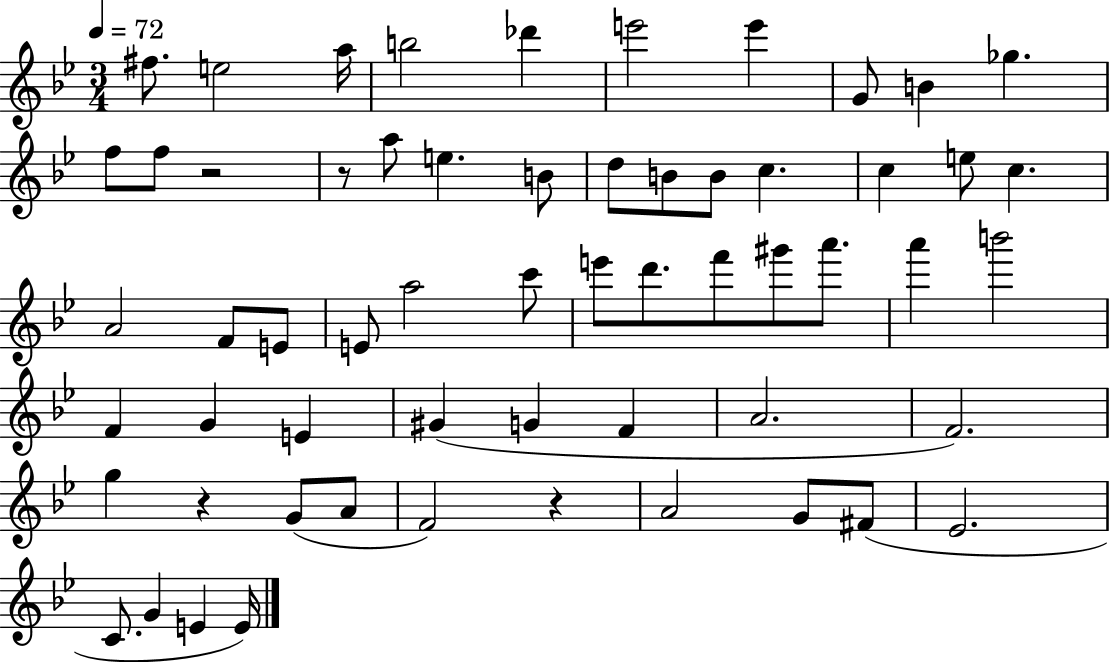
F#5/e. E5/h A5/s B5/h Db6/q E6/h E6/q G4/e B4/q Gb5/q. F5/e F5/e R/h R/e A5/e E5/q. B4/e D5/e B4/e B4/e C5/q. C5/q E5/e C5/q. A4/h F4/e E4/e E4/e A5/h C6/e E6/e D6/e. F6/e G#6/e A6/e. A6/q B6/h F4/q G4/q E4/q G#4/q G4/q F4/q A4/h. F4/h. G5/q R/q G4/e A4/e F4/h R/q A4/h G4/e F#4/e Eb4/h. C4/e. G4/q E4/q E4/s